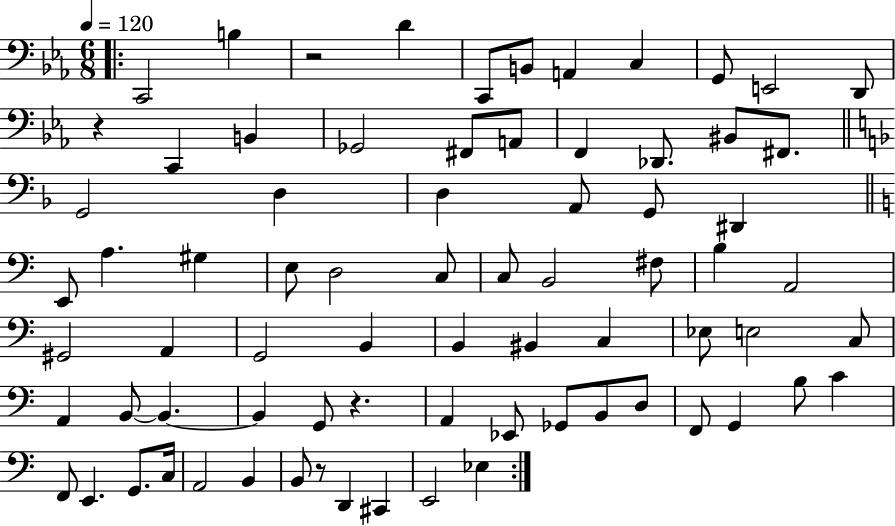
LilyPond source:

{
  \clef bass
  \numericTimeSignature
  \time 6/8
  \key ees \major
  \tempo 4 = 120
  \repeat volta 2 { \bar ".|:" c,2 b4 | r2 d'4 | c,8 b,8 a,4 c4 | g,8 e,2 d,8 | \break r4 c,4 b,4 | ges,2 fis,8 a,8 | f,4 des,8. bis,8 fis,8. | \bar "||" \break \key d \minor g,2 d4 | d4 a,8 g,8 dis,4 | \bar "||" \break \key a \minor e,8 a4. gis4 | e8 d2 c8 | c8 b,2 fis8 | b4 a,2 | \break gis,2 a,4 | g,2 b,4 | b,4 bis,4 c4 | ees8 e2 c8 | \break a,4 b,8~ b,4.~ | b,4 g,8 r4. | a,4 ees,8 ges,8 b,8 d8 | f,8 g,4 b8 c'4 | \break f,8 e,4. g,8. c16 | a,2 b,4 | b,8 r8 d,4 cis,4 | e,2 ees4 | \break }
}